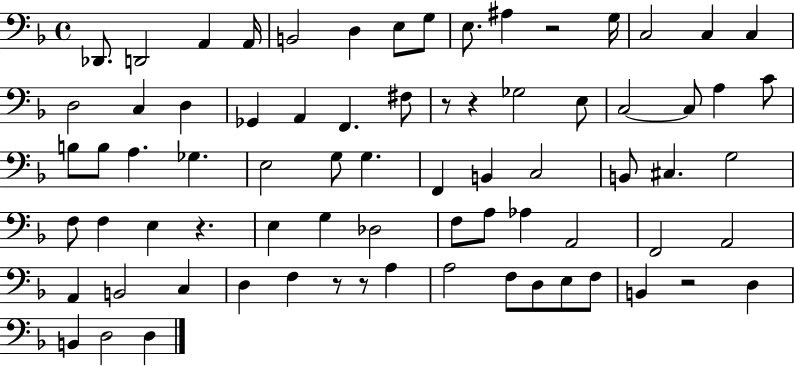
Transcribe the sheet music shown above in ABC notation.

X:1
T:
M:C
L:1/8
K:F clef=bass
_D,,3/2 =D,,4 A,,2 A,,/2 | =B,,4 D,2 E, G, | E,3/2 ^A,2 z4 G,/2 | C,4 C,2 C,2 |
D,4 C,2 D,2 | _G,,2 A,,2 F,,3 ^F, | z z2 _G,4 E, | C,4- C, A,2 C |
=B, =B, A,3 _G,3 | E,4 G, G,3 | F,,2 =B,,2 C,4 | =B,, ^C,3 G,4 |
F, F,2 E,2 z3 | E,2 G,2 _D,4 | F, A, _A,2 =A,,4 | F,,4 A,,4 |
A,,2 =B,,4 C,2 | D,2 F,2 z z A,2 | A,4 F, D, E, F, | =B,,2 z4 D,2 |
=B,,2 D,4 D,2 |]